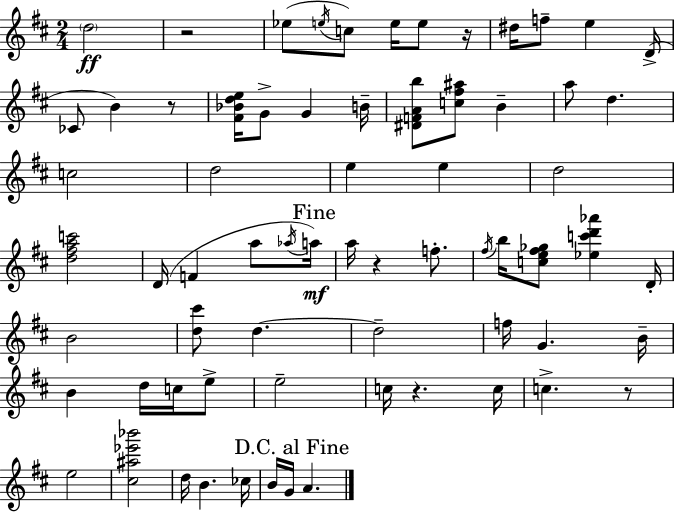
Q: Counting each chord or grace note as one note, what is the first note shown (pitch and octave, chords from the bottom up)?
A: D5